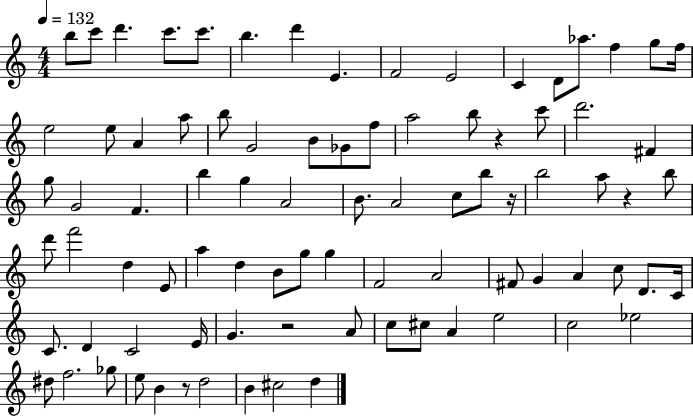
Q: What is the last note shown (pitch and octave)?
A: D5